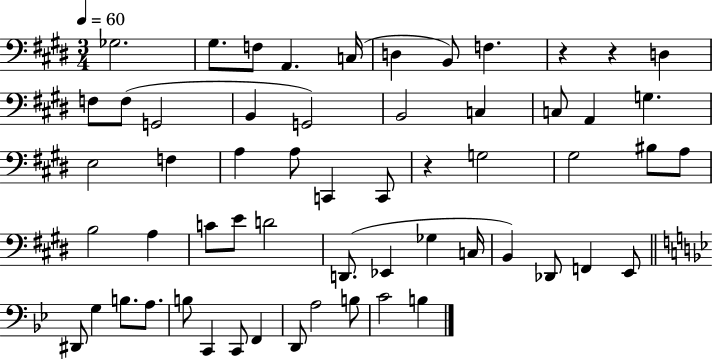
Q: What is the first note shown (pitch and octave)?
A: Gb3